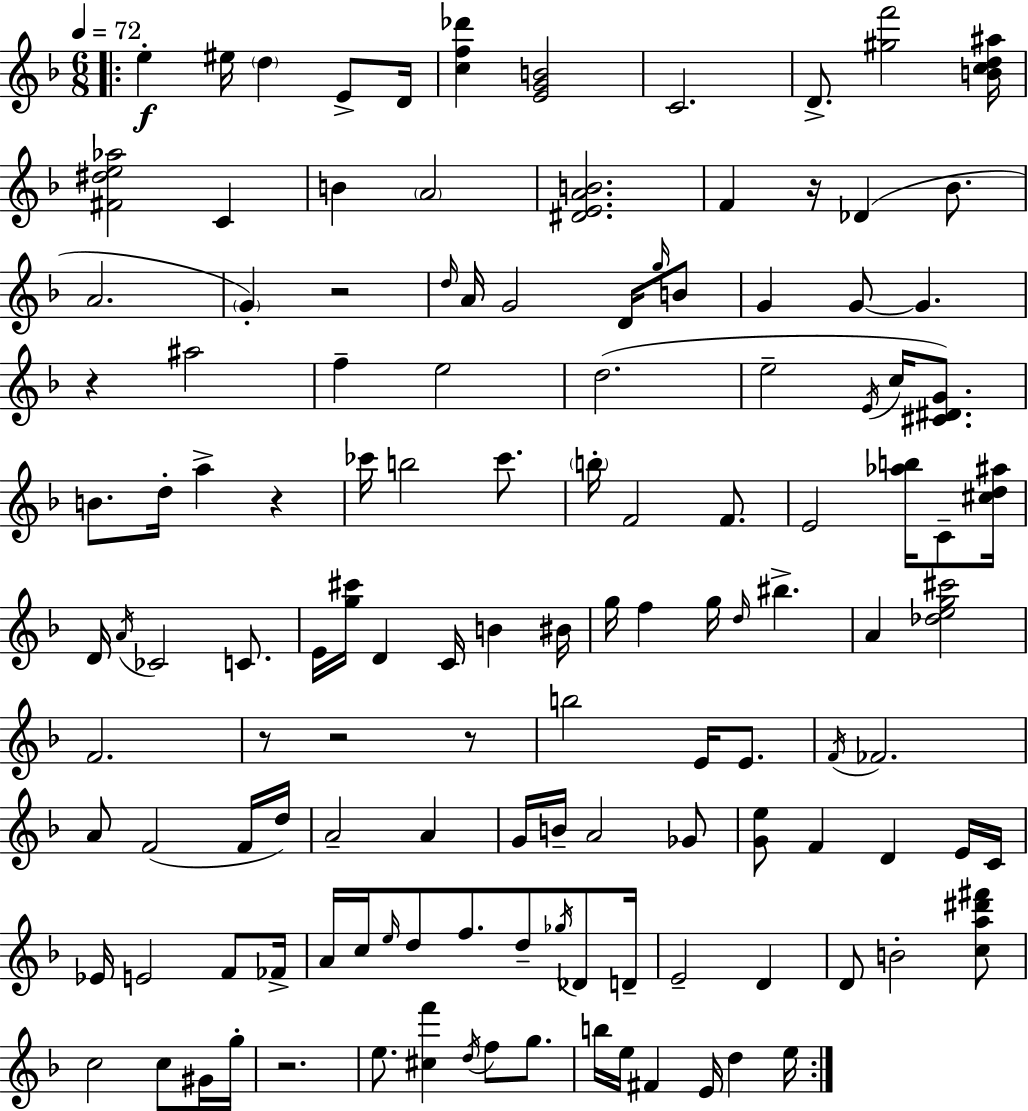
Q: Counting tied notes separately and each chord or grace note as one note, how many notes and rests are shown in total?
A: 130